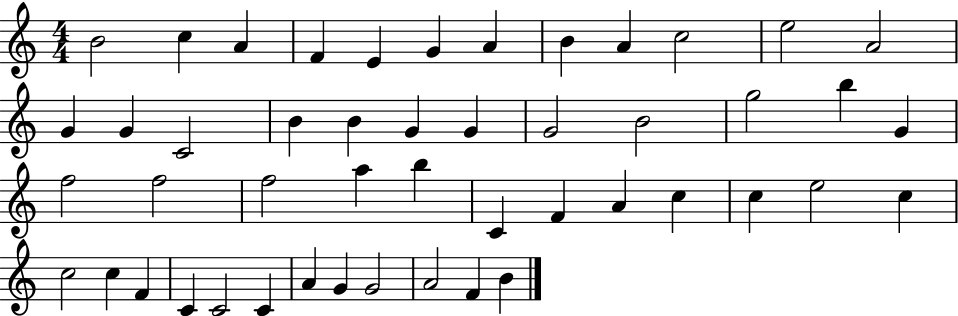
X:1
T:
M:4/4
L:1/8
K:C
B4 c2 A2 | F2 E2 G2 A2 | B2 A2 c4 | e4 A4 |
G2 G2 C4 | B2 B2 G2 G2 | G4 B4 | g4 b2 G2 |
f4 f4 | f4 a2 b2 | C2 F2 A2 c2 | c2 e4 c2 |
c4 c2 F2 | C2 C4 C2 | A2 G2 G4 | A4 F2 B2 |]